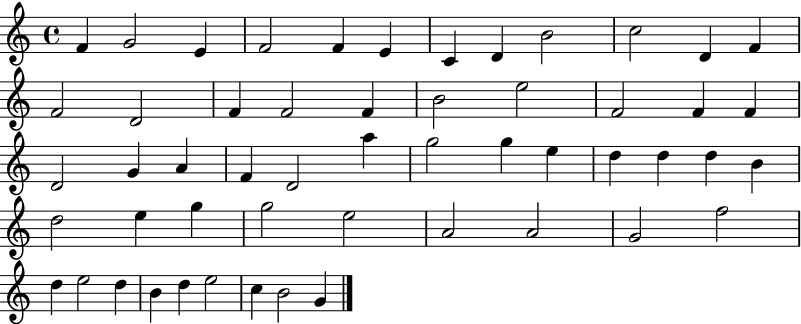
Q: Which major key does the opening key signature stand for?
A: C major